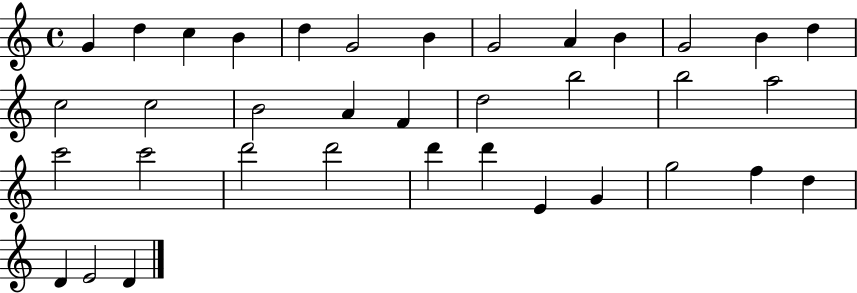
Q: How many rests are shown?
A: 0